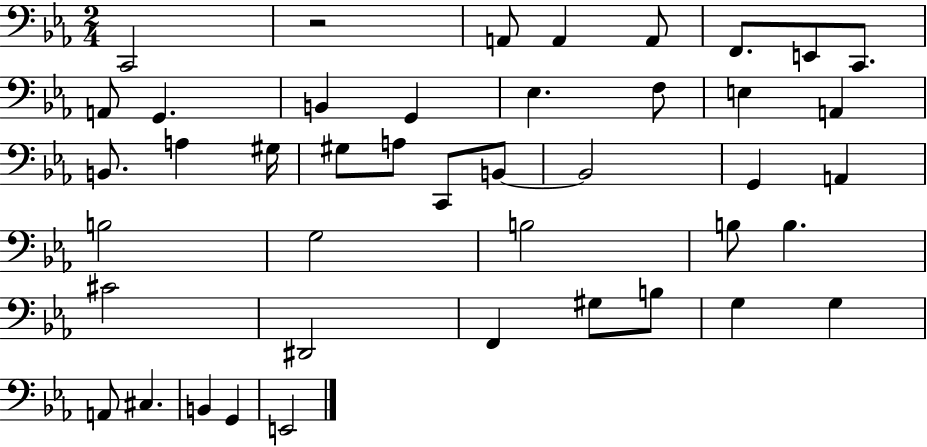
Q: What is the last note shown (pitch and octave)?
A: E2